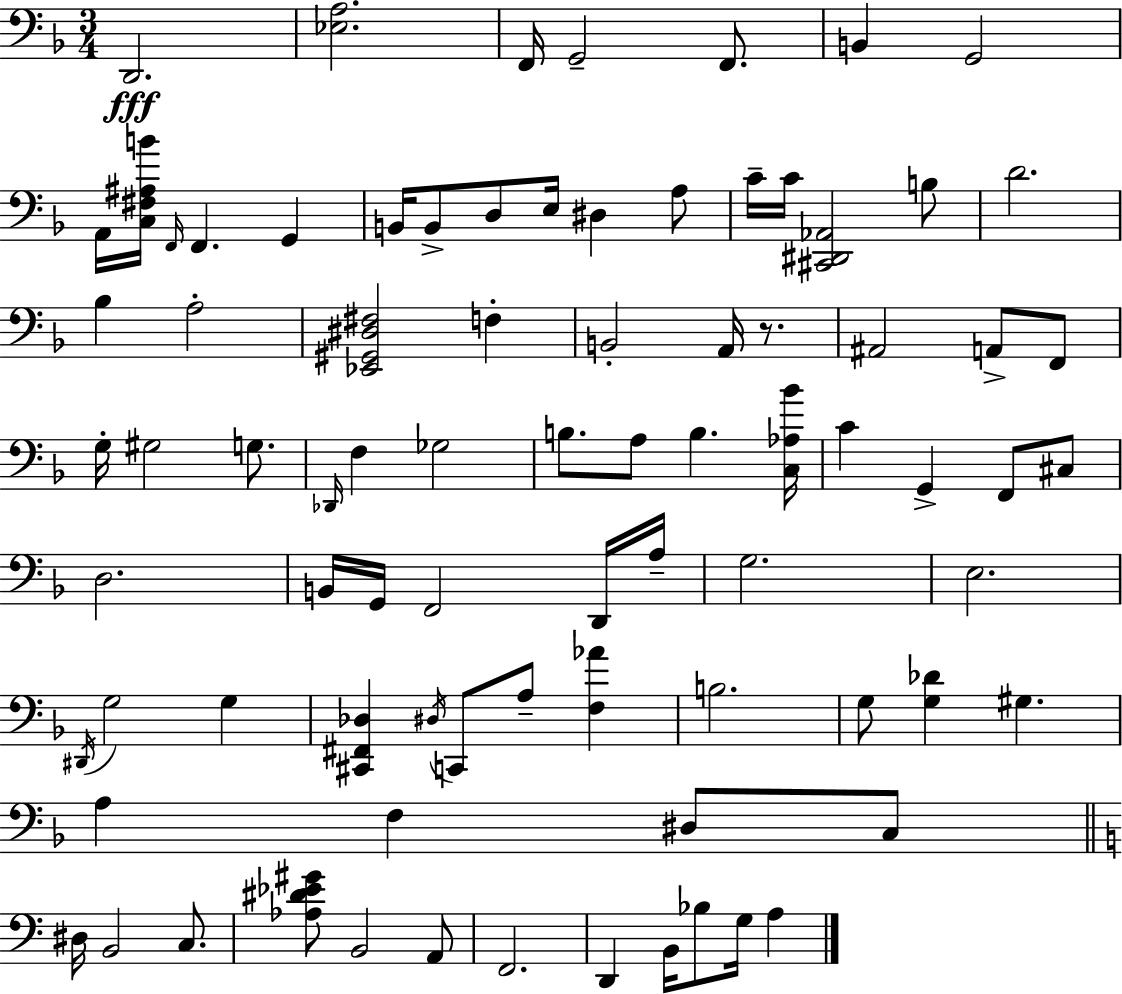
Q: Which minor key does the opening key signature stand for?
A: D minor